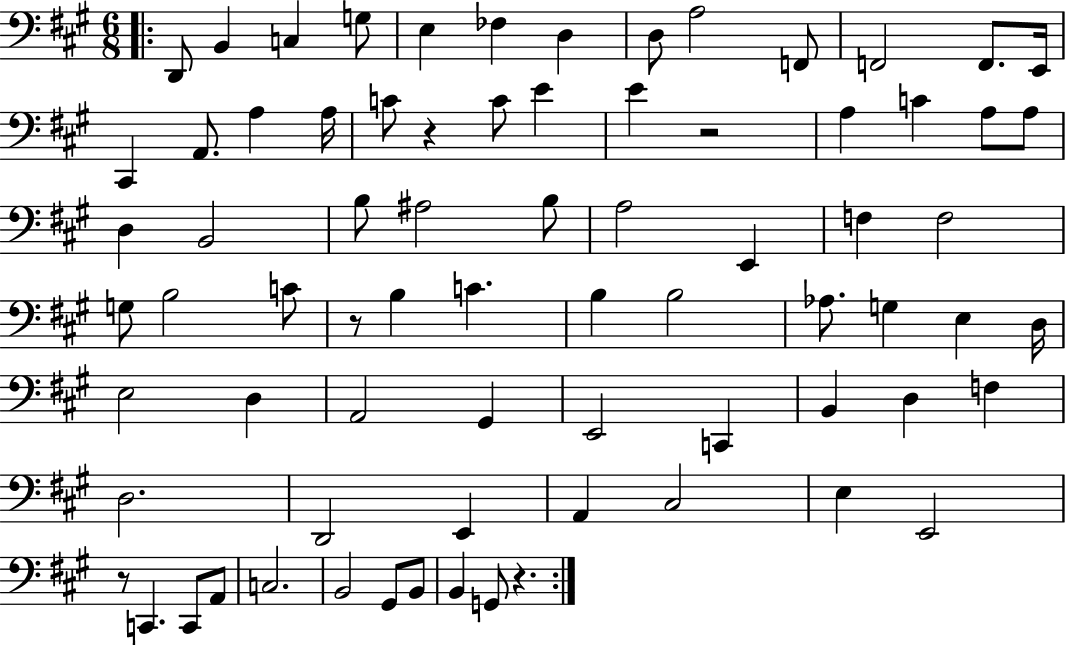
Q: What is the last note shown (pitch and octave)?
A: G2